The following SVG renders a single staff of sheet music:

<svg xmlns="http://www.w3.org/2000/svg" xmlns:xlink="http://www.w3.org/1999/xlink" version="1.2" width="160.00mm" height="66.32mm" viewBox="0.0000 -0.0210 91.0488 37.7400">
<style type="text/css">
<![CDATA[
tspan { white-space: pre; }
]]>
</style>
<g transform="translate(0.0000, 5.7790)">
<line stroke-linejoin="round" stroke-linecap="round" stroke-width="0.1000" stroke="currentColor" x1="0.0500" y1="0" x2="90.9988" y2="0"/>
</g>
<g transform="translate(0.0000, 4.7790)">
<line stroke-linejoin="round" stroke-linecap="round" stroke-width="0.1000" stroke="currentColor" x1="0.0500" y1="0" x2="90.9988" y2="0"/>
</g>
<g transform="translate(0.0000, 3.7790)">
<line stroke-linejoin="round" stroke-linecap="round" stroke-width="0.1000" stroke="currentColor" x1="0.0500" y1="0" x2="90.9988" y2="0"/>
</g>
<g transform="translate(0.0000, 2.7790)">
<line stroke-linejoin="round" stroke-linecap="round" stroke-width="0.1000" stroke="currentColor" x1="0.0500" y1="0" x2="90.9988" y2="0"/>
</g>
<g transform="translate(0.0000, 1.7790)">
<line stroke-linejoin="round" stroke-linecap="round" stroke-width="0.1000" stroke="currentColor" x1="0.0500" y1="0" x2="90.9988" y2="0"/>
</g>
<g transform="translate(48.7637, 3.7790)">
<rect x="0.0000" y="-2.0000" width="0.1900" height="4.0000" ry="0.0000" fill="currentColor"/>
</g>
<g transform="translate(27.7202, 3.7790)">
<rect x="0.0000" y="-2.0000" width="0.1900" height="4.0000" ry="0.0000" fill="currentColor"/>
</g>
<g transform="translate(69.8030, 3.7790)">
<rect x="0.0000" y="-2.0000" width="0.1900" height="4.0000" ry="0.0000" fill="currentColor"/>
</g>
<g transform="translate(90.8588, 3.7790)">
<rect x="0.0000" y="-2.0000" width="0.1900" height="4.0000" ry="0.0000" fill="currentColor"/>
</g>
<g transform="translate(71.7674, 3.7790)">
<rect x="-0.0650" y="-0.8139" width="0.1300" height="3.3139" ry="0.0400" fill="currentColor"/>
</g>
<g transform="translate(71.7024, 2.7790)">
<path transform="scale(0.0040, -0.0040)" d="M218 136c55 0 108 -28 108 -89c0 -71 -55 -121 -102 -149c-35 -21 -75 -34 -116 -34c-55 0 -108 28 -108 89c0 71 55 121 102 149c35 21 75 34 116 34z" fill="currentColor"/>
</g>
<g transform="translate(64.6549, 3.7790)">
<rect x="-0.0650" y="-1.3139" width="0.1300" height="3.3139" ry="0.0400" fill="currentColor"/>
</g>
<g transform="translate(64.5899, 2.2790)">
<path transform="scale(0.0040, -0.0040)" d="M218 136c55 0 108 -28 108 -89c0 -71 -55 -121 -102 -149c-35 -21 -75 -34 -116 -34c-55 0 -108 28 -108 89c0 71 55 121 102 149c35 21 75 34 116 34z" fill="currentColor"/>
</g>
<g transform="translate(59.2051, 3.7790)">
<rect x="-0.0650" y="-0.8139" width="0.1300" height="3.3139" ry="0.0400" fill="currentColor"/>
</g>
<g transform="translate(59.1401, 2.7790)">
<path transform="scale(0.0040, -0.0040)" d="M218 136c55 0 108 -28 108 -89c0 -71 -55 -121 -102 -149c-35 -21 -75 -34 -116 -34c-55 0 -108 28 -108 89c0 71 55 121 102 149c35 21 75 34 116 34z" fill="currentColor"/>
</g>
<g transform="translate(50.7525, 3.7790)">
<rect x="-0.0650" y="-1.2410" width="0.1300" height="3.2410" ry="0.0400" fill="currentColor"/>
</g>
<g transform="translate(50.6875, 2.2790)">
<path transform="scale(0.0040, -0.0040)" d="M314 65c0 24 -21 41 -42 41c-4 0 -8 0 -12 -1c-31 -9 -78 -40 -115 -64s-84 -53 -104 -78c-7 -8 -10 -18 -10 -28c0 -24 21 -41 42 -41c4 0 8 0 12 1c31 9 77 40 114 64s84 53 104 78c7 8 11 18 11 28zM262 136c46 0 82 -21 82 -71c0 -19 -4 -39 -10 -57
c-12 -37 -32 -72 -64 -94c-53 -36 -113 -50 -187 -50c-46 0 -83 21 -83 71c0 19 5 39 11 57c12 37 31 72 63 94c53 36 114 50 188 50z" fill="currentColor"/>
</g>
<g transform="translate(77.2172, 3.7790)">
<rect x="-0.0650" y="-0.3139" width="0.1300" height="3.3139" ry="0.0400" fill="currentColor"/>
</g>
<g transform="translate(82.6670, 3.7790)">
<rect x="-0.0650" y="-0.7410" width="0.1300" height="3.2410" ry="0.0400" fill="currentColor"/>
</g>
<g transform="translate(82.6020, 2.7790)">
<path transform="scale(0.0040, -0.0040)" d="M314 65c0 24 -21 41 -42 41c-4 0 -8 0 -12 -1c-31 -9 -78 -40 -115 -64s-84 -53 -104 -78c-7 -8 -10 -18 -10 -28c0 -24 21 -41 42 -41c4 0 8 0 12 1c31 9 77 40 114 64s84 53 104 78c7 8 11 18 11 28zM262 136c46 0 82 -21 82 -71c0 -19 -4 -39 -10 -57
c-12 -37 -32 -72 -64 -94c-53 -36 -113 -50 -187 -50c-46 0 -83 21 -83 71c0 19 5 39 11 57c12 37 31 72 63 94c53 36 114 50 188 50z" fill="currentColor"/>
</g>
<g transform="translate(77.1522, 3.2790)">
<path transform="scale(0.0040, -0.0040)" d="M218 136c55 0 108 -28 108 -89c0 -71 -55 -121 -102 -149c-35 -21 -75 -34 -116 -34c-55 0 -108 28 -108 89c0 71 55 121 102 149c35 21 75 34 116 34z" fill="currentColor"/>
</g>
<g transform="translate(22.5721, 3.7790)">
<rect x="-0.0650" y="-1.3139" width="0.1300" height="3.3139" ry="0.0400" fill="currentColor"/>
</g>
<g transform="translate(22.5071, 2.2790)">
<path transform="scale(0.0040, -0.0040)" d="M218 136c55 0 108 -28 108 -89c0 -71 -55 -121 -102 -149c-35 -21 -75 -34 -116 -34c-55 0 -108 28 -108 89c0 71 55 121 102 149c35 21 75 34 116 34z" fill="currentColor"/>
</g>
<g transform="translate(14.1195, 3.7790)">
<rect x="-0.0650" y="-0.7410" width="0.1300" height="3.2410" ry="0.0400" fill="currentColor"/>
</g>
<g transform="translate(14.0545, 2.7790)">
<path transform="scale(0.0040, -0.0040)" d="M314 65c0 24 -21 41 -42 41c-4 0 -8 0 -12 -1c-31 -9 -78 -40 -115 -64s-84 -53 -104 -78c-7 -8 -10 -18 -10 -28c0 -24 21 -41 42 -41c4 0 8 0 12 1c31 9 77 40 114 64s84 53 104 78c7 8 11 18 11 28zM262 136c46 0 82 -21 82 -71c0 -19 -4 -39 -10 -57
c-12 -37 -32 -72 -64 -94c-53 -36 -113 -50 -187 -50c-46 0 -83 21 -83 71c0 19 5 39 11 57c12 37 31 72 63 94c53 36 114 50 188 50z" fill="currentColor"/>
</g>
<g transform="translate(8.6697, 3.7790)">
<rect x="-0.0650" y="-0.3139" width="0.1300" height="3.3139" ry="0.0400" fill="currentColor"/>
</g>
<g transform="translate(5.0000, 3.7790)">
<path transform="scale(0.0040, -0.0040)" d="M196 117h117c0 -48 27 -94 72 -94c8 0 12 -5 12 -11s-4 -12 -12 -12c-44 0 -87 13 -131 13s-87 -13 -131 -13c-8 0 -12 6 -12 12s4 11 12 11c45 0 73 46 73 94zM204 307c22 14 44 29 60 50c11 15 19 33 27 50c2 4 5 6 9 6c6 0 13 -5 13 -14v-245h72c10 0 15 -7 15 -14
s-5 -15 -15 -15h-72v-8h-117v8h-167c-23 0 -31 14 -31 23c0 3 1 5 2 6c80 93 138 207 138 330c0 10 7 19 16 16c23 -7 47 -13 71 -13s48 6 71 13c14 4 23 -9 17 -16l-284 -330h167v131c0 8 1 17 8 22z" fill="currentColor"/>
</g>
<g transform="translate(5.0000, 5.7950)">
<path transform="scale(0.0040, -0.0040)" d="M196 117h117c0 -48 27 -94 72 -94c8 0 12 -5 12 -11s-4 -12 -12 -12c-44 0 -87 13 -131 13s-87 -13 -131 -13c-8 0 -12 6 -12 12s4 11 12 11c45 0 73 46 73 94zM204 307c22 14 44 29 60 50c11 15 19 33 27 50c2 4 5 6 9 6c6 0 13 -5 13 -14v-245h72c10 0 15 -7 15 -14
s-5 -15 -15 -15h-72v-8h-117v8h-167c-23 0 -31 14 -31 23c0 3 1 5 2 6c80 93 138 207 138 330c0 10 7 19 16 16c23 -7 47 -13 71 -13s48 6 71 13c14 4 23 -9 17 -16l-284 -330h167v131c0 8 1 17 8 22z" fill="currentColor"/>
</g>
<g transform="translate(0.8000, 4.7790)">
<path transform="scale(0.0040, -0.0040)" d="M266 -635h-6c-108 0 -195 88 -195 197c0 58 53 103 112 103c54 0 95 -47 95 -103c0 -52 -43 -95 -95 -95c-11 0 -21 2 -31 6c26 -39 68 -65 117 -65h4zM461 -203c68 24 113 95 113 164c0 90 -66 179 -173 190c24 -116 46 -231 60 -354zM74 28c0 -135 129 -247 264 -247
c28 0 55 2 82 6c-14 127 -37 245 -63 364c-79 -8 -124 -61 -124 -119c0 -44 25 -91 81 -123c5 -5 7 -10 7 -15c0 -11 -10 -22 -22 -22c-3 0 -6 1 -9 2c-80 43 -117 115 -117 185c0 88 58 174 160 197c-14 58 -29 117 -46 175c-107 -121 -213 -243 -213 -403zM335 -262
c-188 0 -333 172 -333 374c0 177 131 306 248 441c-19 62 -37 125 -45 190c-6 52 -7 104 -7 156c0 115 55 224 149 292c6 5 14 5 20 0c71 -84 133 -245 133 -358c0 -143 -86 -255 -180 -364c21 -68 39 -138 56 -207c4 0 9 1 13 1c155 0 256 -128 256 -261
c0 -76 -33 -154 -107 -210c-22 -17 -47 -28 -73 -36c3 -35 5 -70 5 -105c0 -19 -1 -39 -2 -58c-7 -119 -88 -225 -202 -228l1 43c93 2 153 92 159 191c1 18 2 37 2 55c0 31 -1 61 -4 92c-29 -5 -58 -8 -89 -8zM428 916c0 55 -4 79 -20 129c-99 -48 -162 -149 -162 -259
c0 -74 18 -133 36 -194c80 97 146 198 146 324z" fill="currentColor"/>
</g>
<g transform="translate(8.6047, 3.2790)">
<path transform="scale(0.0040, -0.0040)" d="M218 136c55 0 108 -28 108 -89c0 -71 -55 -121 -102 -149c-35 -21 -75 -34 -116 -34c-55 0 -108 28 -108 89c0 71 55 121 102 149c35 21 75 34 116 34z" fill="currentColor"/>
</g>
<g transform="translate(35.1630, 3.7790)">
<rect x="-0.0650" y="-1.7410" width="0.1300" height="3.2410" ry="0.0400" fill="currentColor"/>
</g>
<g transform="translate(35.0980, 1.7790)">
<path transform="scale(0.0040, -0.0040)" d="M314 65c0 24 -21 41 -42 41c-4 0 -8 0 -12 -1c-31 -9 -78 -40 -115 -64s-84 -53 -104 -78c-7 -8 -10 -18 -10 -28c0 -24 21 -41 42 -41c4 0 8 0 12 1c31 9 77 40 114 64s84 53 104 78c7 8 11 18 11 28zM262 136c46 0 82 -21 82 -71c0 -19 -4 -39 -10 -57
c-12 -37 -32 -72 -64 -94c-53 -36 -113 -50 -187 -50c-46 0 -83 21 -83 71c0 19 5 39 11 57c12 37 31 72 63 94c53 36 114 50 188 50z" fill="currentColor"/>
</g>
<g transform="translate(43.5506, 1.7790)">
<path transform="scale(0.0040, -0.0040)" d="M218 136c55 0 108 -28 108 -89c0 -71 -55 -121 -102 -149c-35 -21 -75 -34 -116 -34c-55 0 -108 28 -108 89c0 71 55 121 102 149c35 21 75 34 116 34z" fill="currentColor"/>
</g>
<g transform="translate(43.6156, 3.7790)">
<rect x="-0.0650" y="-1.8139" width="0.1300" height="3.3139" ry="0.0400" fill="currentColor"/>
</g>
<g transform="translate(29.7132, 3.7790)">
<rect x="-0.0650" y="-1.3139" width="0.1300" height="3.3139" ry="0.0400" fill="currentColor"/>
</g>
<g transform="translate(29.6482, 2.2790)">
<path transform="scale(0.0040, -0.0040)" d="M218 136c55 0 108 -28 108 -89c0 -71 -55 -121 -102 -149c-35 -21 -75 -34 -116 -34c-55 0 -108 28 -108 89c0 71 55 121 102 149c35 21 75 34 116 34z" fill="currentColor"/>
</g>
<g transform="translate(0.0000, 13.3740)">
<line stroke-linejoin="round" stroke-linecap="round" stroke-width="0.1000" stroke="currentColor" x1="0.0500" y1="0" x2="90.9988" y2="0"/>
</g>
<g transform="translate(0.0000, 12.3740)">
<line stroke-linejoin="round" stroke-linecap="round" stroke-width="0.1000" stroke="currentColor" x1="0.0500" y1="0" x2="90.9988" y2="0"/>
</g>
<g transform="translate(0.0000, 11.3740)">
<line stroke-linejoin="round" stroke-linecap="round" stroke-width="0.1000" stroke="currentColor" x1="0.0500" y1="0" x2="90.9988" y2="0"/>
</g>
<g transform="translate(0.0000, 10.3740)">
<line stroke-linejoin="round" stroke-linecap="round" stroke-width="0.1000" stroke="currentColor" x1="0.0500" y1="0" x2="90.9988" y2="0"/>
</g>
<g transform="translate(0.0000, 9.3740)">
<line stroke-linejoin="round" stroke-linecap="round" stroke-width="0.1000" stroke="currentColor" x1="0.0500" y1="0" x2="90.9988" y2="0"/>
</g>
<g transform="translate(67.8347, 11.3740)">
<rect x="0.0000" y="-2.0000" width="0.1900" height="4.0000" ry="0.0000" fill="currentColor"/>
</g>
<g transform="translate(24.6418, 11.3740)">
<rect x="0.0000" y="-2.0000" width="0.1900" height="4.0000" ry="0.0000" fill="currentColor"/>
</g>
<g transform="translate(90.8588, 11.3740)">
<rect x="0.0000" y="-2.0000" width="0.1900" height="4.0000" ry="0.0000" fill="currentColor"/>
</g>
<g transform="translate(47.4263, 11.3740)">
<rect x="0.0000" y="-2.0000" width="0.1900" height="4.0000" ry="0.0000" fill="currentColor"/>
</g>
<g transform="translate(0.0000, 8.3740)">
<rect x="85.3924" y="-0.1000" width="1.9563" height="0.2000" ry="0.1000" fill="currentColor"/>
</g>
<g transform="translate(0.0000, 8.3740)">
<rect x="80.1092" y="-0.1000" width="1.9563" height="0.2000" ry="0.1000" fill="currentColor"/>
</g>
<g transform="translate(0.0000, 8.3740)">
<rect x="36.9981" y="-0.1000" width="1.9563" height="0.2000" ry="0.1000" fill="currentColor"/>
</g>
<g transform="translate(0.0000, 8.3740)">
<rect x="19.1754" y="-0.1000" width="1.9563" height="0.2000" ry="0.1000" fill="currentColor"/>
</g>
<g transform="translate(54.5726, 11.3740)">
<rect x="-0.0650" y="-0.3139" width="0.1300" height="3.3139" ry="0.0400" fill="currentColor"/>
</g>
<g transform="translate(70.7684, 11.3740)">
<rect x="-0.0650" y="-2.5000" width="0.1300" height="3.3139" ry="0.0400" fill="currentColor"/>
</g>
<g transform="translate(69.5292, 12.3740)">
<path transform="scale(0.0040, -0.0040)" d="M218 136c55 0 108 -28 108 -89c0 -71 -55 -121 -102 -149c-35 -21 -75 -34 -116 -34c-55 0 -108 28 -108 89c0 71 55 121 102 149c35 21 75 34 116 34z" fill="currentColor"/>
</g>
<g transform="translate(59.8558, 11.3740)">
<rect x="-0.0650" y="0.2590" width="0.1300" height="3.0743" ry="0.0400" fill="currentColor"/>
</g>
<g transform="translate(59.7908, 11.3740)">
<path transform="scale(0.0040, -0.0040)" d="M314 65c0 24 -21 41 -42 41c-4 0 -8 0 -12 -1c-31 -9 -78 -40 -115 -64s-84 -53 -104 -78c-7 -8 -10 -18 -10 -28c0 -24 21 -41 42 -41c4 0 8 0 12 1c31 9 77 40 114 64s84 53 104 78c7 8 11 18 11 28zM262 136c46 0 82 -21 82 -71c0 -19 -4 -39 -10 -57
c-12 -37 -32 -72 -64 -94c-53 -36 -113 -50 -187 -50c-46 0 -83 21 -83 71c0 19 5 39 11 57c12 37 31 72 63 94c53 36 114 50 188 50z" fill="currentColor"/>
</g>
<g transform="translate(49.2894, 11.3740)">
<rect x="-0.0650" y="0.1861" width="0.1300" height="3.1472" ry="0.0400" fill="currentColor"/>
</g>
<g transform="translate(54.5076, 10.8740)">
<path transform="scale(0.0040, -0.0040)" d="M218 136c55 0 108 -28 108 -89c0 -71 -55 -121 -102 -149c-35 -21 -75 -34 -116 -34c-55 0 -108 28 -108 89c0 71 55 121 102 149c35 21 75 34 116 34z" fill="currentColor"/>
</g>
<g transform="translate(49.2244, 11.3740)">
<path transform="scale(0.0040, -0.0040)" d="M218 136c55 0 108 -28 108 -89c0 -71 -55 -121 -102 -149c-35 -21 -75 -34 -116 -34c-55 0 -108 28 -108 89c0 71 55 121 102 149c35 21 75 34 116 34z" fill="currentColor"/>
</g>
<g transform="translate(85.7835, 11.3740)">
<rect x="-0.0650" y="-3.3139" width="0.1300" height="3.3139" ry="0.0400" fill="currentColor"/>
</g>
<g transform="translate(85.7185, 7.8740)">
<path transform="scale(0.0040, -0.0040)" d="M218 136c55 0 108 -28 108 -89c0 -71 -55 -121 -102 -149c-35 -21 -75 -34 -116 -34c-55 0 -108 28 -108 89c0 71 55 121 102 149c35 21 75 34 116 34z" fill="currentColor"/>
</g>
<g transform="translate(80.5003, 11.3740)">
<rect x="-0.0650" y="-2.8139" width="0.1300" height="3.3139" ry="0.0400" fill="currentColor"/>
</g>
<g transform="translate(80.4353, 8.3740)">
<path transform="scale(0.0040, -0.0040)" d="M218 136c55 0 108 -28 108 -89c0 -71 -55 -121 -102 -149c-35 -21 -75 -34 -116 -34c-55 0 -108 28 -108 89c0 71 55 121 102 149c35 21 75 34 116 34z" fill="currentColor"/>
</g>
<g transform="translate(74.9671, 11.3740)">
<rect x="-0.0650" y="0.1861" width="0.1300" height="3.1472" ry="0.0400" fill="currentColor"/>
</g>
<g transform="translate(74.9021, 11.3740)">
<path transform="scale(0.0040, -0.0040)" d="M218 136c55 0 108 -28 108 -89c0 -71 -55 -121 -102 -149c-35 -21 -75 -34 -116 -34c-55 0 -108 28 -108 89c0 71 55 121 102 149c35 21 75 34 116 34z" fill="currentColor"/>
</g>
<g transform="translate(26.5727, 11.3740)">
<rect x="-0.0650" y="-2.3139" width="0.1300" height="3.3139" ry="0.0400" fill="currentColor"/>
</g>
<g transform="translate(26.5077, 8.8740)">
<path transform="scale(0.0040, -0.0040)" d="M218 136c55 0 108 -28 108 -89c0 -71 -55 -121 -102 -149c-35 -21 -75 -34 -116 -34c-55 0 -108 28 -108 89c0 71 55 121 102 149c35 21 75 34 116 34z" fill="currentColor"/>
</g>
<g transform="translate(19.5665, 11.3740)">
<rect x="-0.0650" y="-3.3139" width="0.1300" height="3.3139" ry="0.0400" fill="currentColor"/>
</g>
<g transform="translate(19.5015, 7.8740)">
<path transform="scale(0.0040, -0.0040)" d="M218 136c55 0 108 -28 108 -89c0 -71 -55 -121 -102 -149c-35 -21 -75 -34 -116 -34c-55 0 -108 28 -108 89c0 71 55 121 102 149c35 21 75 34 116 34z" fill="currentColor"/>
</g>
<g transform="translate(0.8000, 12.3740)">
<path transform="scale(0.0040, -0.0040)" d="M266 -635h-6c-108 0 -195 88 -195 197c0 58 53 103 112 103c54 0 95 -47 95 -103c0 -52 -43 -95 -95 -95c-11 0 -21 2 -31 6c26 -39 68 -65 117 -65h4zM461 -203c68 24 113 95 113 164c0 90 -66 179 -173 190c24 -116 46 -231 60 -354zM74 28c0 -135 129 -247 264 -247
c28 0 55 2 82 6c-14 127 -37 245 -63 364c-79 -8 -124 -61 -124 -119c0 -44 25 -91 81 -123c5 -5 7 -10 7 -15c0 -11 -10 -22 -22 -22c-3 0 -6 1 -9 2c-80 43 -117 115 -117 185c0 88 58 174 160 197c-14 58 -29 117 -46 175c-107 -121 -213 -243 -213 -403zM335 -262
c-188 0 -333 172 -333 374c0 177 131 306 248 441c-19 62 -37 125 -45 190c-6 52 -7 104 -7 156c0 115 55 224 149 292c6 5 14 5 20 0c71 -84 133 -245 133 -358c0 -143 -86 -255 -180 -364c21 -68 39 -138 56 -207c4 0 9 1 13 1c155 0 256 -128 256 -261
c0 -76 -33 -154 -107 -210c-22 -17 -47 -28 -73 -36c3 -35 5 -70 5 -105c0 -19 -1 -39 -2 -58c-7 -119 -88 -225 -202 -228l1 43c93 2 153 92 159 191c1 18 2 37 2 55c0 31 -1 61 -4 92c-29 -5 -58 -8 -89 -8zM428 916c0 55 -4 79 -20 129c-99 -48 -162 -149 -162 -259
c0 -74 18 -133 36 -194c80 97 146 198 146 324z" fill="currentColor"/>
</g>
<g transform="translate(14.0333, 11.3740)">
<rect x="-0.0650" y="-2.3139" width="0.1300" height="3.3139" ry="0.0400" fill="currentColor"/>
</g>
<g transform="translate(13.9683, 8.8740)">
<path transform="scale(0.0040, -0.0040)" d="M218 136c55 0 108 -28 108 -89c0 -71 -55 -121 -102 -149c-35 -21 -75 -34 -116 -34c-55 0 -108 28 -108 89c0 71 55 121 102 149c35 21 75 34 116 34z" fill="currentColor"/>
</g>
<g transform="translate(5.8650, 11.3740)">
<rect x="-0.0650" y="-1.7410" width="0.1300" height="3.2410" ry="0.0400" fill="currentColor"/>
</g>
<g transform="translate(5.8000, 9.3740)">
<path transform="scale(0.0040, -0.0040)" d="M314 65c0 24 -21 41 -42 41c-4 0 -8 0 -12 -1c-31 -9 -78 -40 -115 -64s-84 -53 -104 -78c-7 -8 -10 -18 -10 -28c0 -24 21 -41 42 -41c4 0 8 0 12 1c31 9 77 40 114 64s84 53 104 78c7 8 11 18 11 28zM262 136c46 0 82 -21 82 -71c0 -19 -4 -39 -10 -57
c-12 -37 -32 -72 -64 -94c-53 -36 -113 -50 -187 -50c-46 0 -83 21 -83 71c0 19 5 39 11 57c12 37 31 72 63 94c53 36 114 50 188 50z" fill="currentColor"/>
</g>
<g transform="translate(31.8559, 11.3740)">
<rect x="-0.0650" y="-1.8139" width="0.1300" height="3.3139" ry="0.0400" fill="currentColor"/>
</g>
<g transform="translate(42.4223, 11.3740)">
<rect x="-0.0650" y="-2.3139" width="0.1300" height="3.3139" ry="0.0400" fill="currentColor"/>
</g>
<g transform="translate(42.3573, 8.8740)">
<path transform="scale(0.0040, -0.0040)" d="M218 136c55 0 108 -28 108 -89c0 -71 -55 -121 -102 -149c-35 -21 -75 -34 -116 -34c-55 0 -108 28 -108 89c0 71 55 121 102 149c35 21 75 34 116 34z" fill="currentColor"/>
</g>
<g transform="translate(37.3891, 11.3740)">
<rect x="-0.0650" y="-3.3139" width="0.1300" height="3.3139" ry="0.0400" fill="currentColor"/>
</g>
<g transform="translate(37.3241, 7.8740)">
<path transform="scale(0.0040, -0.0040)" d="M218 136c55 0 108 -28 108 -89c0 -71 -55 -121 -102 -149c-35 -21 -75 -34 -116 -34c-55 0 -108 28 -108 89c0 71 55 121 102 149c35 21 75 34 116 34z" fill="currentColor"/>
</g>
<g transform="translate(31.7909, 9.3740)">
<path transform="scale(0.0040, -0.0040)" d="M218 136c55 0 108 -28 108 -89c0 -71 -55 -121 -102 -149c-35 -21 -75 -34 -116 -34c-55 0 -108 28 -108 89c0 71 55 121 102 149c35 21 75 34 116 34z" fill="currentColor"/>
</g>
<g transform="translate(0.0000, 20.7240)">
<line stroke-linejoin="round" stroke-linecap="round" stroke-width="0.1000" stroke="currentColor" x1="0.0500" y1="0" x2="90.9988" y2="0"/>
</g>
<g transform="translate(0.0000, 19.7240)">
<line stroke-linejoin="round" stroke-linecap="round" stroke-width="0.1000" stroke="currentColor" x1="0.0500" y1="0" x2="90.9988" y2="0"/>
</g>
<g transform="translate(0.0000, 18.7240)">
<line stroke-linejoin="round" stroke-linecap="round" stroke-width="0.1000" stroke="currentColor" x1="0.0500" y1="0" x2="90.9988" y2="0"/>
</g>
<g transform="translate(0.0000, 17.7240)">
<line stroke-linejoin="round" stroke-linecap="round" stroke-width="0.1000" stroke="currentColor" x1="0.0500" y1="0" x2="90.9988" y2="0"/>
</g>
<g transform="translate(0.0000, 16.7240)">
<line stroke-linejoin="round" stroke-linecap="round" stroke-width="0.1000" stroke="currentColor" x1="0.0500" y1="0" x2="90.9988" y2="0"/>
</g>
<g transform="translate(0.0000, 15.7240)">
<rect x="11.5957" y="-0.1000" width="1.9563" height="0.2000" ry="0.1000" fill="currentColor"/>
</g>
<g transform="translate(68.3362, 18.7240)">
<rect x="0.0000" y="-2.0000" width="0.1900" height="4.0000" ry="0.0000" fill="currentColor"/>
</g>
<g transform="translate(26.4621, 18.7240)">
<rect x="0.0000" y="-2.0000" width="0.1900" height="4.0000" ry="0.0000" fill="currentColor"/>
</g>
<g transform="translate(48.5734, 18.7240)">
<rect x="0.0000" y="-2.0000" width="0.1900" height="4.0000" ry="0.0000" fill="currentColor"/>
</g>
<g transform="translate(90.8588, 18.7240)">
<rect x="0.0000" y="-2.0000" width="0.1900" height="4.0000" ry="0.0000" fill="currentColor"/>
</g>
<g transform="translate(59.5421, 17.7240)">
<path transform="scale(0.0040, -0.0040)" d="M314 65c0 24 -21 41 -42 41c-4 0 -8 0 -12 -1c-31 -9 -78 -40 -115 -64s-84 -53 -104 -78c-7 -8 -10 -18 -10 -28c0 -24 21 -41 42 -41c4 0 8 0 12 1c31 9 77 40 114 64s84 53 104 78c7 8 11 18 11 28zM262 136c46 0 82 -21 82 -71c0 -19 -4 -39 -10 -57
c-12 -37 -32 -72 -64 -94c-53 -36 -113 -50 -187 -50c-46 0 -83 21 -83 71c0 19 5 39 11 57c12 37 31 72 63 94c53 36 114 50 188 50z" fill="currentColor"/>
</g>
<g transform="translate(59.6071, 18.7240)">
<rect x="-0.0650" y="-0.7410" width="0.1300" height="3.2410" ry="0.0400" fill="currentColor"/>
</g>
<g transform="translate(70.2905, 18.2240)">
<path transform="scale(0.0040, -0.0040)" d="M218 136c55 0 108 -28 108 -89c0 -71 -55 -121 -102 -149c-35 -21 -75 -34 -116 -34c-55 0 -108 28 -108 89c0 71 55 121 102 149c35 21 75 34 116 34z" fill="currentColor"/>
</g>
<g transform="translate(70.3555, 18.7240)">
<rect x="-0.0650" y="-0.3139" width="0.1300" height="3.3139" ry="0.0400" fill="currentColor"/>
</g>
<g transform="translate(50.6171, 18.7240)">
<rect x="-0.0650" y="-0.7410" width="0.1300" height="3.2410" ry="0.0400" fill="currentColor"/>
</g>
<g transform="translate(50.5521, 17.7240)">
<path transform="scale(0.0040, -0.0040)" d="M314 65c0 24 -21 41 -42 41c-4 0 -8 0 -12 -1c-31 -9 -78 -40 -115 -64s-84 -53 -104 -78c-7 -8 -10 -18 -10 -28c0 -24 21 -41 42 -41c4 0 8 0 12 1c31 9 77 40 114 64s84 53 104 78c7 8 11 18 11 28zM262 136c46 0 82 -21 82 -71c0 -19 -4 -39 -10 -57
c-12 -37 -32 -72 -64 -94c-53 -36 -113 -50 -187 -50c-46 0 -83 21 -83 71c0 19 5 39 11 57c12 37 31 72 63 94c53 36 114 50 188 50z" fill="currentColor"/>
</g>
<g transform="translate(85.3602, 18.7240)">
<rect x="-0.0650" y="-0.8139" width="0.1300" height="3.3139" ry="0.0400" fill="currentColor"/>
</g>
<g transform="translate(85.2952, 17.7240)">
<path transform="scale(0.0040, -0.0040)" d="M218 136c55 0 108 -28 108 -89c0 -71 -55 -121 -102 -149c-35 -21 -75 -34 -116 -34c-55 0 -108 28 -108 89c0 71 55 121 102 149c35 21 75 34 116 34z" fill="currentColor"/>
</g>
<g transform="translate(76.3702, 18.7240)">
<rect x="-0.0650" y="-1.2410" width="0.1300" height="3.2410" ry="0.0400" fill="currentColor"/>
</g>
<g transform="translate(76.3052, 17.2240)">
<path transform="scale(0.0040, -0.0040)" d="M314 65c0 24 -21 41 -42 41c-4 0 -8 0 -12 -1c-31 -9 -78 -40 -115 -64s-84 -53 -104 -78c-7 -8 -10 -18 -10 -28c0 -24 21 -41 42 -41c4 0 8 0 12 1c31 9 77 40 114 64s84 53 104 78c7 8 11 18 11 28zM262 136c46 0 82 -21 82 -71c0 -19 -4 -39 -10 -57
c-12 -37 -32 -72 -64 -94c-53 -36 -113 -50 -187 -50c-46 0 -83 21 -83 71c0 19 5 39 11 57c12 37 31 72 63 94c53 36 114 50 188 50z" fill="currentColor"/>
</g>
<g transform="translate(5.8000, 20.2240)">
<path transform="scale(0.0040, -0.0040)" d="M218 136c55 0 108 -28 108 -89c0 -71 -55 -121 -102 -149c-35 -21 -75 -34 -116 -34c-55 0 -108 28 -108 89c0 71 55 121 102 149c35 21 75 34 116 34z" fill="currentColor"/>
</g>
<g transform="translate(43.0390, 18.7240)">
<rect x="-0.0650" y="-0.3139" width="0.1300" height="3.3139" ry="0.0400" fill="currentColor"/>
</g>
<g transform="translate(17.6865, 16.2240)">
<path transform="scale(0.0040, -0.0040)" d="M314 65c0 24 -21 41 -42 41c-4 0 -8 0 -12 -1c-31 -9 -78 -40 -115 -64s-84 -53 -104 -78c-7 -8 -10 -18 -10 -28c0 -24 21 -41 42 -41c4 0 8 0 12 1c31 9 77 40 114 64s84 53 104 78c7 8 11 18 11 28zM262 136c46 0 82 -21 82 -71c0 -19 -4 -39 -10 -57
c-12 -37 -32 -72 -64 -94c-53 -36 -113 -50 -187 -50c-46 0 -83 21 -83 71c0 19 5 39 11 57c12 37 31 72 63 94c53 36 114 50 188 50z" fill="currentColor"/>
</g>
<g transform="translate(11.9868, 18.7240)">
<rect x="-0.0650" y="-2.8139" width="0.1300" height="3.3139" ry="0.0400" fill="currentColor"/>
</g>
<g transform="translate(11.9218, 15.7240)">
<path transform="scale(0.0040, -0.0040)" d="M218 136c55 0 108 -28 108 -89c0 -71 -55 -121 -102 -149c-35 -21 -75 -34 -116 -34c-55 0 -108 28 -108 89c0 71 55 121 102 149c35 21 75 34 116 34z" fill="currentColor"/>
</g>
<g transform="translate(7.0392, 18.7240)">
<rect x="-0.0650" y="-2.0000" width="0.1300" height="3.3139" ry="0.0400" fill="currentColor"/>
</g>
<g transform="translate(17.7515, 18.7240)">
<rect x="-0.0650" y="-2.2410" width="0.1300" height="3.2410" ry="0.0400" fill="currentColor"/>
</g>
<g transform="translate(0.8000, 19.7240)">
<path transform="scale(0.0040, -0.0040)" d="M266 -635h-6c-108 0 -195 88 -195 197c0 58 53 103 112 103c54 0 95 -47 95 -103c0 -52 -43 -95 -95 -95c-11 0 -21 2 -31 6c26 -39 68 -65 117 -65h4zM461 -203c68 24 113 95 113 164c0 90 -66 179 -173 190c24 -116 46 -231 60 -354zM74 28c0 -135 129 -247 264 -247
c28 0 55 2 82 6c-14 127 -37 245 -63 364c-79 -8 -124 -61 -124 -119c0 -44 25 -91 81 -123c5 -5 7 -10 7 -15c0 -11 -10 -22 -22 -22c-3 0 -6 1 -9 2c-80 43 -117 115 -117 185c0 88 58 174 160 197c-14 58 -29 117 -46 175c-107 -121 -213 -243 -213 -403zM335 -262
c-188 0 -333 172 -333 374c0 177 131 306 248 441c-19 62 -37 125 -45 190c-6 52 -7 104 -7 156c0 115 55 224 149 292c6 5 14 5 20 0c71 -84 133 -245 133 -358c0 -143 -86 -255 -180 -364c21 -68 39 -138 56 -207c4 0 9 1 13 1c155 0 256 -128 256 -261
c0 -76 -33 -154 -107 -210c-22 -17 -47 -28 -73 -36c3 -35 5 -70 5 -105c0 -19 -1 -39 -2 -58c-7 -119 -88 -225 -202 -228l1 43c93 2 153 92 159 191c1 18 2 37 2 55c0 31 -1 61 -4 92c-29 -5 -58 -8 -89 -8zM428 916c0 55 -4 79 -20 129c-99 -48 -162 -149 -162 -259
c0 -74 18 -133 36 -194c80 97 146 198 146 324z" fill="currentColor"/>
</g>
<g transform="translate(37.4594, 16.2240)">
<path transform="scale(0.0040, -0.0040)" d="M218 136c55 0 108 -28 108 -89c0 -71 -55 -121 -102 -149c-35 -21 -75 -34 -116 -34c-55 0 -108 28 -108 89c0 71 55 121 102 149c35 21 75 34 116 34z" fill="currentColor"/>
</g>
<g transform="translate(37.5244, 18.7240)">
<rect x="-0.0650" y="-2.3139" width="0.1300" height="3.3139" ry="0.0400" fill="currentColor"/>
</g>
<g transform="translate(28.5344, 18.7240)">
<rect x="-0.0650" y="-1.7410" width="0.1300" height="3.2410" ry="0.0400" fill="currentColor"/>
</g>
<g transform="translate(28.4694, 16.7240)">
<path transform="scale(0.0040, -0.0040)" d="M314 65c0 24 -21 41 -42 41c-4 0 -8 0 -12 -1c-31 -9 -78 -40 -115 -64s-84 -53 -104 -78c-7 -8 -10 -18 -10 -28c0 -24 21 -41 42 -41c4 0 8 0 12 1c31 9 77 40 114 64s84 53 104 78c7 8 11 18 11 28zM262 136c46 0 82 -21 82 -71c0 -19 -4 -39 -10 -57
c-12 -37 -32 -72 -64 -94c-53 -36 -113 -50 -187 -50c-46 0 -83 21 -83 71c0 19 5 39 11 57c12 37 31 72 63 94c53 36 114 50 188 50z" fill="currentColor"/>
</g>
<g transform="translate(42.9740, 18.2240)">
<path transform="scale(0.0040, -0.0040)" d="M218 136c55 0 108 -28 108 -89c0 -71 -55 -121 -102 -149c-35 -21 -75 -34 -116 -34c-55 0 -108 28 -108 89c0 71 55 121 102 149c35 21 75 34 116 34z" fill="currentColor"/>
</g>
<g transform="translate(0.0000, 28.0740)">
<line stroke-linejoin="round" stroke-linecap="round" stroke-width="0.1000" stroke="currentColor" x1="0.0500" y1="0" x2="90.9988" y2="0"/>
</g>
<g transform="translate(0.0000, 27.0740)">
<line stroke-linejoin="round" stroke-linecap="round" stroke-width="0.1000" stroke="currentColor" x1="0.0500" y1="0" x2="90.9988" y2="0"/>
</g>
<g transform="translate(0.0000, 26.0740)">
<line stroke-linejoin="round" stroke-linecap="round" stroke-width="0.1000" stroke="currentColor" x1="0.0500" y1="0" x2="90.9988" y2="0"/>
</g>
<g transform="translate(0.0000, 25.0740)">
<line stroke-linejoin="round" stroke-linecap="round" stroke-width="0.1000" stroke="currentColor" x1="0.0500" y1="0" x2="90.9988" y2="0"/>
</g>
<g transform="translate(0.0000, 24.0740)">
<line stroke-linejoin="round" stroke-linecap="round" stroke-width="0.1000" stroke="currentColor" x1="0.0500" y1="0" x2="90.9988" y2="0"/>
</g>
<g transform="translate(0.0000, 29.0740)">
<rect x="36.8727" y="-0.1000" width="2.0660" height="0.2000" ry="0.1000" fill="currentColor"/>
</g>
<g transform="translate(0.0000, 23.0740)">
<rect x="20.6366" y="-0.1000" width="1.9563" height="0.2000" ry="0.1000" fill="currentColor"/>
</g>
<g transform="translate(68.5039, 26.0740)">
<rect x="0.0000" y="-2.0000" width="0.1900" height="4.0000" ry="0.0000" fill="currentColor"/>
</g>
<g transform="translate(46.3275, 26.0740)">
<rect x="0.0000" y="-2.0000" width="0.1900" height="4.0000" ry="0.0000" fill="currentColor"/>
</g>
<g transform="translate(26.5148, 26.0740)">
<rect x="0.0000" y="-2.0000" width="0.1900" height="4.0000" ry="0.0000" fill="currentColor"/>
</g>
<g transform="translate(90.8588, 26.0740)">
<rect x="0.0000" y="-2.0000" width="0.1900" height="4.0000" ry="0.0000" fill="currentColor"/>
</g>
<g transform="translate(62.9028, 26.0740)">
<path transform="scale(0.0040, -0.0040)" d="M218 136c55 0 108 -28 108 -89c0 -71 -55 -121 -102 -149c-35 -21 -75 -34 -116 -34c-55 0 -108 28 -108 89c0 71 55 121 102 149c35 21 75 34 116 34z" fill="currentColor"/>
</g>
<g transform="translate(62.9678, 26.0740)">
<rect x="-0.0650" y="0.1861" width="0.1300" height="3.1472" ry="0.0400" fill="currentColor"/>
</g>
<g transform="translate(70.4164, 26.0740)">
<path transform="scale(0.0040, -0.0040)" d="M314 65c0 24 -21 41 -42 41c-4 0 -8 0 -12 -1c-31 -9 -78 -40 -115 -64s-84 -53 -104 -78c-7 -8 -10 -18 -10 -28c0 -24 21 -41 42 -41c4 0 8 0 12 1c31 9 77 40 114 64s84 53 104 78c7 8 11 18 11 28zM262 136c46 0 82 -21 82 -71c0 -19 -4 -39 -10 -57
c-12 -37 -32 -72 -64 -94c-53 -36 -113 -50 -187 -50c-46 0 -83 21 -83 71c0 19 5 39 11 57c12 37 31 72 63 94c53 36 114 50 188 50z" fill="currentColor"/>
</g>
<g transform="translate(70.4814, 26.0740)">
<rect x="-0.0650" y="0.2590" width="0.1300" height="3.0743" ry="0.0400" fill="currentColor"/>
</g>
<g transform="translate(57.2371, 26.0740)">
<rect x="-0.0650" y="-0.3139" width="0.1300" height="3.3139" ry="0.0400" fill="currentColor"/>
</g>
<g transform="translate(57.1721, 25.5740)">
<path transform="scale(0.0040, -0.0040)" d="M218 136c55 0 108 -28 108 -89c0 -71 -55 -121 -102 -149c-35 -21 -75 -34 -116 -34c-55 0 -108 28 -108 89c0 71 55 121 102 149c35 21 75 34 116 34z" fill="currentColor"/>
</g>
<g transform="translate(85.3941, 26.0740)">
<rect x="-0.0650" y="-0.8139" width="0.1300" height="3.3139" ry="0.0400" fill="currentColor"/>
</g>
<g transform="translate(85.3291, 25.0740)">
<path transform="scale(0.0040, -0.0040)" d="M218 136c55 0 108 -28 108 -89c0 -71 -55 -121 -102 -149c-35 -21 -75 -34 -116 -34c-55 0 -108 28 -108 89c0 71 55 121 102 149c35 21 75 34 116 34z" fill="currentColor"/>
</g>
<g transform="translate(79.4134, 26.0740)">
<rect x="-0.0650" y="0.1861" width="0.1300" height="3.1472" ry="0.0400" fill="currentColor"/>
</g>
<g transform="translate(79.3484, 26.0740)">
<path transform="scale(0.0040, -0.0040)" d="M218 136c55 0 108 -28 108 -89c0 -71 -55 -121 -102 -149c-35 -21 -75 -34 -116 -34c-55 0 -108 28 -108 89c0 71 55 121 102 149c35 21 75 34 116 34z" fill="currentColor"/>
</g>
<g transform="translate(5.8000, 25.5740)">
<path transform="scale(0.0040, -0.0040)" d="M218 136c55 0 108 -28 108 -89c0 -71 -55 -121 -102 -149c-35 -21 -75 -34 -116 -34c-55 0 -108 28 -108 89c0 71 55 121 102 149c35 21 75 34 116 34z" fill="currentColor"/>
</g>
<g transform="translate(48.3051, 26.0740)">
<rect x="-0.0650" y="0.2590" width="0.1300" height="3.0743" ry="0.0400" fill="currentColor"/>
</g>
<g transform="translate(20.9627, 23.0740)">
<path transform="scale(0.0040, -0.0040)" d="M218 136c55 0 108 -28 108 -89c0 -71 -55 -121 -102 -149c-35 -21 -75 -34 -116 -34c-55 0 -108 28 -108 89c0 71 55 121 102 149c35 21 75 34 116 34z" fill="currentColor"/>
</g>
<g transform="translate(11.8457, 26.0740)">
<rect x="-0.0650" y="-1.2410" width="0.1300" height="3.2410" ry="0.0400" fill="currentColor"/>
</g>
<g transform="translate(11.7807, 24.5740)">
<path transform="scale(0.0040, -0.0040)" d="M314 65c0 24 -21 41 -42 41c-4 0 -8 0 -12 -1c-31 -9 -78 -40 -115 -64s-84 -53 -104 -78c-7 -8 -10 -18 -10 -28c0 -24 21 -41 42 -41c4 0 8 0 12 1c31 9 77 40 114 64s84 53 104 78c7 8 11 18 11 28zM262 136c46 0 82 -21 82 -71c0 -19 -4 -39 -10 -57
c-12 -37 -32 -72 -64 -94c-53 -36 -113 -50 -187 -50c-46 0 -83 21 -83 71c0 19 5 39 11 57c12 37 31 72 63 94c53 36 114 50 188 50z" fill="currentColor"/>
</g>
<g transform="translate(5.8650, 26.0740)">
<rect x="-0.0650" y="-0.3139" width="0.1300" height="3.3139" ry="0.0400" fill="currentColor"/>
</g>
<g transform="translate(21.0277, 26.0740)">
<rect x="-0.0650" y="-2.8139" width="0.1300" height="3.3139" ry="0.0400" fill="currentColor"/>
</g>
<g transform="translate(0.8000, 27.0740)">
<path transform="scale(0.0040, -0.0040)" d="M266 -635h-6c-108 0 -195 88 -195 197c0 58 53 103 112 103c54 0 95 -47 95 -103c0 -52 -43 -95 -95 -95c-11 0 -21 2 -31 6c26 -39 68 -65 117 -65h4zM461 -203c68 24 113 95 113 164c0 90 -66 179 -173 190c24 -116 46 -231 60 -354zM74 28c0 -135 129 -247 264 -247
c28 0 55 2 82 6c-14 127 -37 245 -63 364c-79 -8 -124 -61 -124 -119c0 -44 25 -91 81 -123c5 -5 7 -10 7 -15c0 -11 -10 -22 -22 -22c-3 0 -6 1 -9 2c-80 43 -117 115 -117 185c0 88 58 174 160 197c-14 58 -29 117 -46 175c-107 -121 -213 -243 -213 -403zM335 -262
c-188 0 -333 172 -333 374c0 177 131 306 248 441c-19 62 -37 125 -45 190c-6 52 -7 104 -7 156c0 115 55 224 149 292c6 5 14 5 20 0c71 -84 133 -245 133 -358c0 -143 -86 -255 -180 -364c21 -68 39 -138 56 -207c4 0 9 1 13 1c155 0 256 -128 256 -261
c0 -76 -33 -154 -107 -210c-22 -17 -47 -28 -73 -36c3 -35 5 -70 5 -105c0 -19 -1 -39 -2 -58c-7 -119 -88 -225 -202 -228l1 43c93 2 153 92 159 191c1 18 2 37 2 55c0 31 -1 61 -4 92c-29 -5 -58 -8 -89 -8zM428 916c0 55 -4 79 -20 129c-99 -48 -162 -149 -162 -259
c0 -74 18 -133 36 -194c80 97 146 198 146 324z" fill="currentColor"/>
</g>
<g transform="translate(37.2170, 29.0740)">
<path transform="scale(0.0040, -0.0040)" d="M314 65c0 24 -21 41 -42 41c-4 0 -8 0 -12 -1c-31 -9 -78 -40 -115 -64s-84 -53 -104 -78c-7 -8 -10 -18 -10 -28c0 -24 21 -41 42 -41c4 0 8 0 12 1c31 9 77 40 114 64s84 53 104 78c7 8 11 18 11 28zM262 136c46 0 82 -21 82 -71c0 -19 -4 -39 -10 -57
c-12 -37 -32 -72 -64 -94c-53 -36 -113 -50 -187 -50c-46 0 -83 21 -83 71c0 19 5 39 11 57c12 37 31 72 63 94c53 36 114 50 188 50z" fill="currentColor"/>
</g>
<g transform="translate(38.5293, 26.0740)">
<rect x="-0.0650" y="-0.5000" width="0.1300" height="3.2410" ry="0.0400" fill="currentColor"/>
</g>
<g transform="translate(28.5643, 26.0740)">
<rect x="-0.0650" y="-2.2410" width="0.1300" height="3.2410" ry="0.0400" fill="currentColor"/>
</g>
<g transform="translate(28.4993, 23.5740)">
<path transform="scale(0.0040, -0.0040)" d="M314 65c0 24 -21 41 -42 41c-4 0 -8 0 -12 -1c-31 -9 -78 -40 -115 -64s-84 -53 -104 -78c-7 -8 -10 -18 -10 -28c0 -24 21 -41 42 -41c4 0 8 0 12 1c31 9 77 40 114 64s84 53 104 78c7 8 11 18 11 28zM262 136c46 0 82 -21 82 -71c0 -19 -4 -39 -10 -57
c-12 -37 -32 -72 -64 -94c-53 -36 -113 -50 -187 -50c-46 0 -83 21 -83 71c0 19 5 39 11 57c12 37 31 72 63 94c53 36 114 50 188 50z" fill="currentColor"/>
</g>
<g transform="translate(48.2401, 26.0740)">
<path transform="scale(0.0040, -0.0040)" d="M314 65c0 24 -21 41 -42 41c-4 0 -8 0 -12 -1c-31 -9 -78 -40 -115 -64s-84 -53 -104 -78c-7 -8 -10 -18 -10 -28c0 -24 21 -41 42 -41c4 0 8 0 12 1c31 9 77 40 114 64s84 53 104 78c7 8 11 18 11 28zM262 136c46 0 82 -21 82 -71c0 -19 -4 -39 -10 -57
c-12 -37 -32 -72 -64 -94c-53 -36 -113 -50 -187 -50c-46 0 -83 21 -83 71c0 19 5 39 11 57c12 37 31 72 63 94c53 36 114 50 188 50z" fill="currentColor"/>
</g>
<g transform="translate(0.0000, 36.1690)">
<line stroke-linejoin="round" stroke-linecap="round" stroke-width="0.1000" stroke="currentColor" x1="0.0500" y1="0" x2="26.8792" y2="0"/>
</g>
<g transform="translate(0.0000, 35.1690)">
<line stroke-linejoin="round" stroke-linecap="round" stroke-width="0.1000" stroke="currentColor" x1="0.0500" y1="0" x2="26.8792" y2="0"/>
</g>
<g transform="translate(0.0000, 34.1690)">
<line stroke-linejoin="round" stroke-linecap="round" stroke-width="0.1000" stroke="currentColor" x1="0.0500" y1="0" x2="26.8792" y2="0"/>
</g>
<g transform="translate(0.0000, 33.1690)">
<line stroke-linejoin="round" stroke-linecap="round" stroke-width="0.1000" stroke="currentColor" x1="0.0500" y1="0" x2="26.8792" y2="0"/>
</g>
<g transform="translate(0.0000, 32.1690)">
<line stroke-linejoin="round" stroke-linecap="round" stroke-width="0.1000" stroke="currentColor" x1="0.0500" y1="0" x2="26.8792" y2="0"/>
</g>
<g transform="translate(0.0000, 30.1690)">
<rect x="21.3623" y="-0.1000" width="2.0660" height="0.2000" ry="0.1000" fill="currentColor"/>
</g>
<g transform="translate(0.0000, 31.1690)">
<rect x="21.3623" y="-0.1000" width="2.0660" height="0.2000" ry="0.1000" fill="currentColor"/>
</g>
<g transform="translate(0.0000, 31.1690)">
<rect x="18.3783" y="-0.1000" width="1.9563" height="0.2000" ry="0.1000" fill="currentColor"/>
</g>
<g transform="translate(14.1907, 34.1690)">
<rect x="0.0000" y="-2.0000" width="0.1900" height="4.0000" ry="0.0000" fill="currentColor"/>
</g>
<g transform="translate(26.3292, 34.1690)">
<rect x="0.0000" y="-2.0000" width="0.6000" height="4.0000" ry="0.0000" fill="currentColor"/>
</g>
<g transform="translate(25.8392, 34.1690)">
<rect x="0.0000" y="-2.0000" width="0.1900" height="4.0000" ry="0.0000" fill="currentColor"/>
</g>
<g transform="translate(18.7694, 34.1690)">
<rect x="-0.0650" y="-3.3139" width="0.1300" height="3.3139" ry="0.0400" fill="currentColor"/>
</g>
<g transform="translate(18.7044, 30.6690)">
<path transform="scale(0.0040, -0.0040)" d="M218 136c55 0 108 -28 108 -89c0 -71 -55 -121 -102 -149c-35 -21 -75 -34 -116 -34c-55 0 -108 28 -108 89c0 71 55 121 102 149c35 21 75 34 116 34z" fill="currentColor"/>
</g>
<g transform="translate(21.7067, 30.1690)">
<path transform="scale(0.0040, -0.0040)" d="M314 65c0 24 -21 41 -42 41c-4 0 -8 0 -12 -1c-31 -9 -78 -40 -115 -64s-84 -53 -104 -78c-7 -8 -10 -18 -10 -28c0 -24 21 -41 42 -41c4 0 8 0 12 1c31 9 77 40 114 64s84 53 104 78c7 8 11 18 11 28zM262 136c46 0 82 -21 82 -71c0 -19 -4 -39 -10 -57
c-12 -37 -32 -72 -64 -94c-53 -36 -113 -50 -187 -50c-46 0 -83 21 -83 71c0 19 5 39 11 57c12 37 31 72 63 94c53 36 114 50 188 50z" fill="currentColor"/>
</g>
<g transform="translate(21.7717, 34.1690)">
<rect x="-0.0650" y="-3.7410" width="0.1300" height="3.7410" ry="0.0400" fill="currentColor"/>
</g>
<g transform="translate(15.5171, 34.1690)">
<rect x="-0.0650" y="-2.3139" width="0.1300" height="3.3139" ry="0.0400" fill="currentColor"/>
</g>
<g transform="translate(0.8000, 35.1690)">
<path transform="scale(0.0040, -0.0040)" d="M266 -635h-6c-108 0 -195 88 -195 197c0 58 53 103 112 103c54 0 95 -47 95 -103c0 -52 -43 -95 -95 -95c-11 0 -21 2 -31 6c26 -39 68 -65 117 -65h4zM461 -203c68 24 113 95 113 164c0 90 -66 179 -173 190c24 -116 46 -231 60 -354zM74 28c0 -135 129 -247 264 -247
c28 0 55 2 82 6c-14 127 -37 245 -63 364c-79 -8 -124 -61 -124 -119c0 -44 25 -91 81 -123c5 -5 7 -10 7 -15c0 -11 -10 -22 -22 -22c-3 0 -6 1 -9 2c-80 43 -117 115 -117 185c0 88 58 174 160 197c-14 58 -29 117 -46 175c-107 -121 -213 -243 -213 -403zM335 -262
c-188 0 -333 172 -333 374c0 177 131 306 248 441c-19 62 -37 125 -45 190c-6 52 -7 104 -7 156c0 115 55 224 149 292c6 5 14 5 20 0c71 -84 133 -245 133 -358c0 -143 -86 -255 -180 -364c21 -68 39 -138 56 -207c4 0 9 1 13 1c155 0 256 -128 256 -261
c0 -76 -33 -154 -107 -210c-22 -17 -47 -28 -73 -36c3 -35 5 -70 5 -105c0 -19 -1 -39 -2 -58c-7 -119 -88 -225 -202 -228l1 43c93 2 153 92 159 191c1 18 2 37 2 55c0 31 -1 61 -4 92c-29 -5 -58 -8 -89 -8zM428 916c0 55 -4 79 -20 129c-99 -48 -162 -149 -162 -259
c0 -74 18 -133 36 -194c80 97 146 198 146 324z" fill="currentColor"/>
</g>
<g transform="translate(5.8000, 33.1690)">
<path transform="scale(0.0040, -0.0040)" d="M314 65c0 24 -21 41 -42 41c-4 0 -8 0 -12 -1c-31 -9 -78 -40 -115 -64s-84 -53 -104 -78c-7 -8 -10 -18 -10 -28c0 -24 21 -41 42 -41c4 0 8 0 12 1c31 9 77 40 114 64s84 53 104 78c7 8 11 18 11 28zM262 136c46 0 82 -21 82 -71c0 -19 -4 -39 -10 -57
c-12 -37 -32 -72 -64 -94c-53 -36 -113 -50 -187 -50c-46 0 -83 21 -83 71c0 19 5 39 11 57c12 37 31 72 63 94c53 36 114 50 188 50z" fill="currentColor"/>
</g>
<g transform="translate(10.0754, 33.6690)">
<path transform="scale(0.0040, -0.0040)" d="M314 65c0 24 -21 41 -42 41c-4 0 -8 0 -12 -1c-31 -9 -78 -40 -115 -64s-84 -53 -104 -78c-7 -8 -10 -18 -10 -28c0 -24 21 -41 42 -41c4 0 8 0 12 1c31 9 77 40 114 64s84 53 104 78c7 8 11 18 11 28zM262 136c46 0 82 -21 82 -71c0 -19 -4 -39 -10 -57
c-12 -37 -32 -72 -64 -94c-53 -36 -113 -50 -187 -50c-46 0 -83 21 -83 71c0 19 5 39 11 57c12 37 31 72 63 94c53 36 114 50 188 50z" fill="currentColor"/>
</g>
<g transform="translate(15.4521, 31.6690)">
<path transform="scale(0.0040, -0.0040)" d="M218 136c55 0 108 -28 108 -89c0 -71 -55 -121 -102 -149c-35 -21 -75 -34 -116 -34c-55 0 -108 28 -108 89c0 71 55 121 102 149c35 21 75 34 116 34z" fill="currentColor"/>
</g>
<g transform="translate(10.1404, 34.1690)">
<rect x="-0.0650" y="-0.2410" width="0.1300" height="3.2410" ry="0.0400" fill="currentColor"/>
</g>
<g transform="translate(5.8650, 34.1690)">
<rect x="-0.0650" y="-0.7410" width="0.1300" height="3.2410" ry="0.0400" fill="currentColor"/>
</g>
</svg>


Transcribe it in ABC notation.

X:1
T:
M:4/4
L:1/8
K:C
c2 d4 e2 | e2 f4 f2 | e4 d2 e2 | d2 c2 d4 |
f4 g2 b2 | g2 f2 b2 g2 | B2 c2 B4 | G2 B2 a2 b2 |
F2 a2 g4 | f4 g2 c2 | d4 d4 | c2 e4 d2 |
c2 e4 a2 | g4 C4 | B4 c2 B2 | B4 B2 d2 |
d4 c4 | g2 b2 c'4 |]